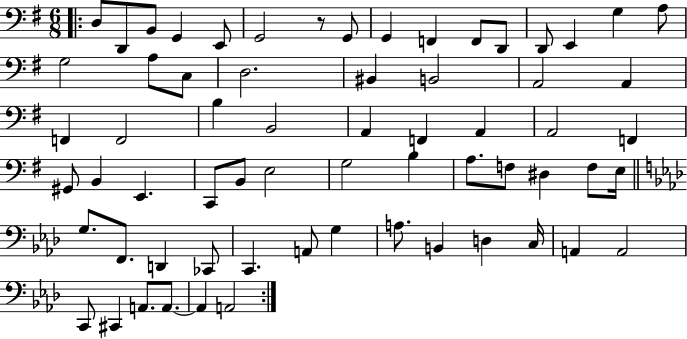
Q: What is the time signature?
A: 6/8